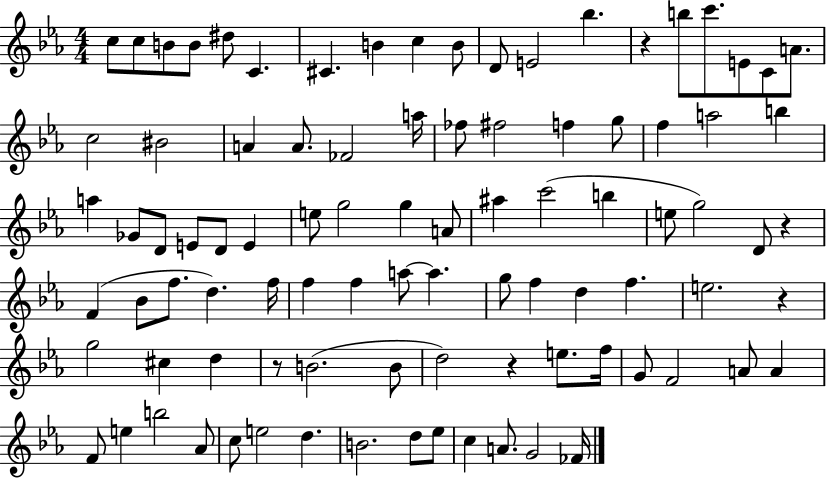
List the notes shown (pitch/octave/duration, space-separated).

C5/e C5/e B4/e B4/e D#5/e C4/q. C#4/q. B4/q C5/q B4/e D4/e E4/h Bb5/q. R/q B5/e C6/e. E4/e C4/e A4/e. C5/h B#4/h A4/q A4/e. Fb4/h A5/s Fb5/e F#5/h F5/q G5/e F5/q A5/h B5/q A5/q Gb4/e D4/e E4/e D4/e E4/q E5/e G5/h G5/q A4/e A#5/q C6/h B5/q E5/e G5/h D4/e R/q F4/q Bb4/e F5/e. D5/q. F5/s F5/q F5/q A5/e A5/q. G5/e F5/q D5/q F5/q. E5/h. R/q G5/h C#5/q D5/q R/e B4/h. B4/e D5/h R/q E5/e. F5/s G4/e F4/h A4/e A4/q F4/e E5/q B5/h Ab4/e C5/e E5/h D5/q. B4/h. D5/e Eb5/e C5/q A4/e. G4/h Fb4/s